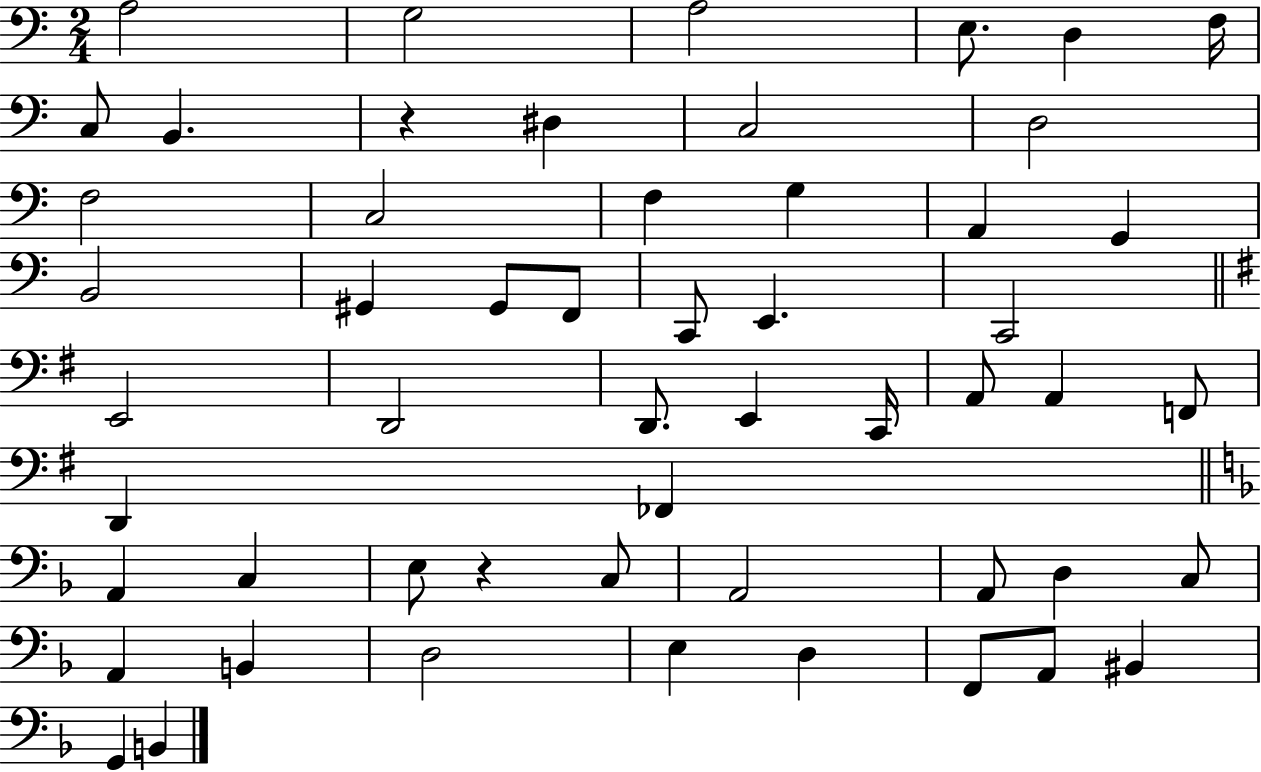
X:1
T:
M:2/4
L:1/8
K:C clef=bass
A,4 | G,4 | A,4 | E,3/2 D,2 F,/2 |
C, B,,3 | z2 ^D,2 | C,4 | D,4 |
F,4 | C,4 | F,2 G,2 | A,,2 G,,2 |
B,,4 | ^G,,2 ^G,, F,, | C,, E,,3 | C,,4 ||
K:G clef=bass
E,,4 | D,,4 | D,,3/2 E,,2 C,,/2 | A,, A,,2 =F,, |
D,,2 _F,,2 ||
K:F clef=bass
A,,2 C,2 | E, z2 C, | A,,4 | A,, D,2 C, |
A,,2 =B,,2 | D,4 | E,2 D,2 | F,, A,, ^B,,2 |
G,,2 =B,,2 |]